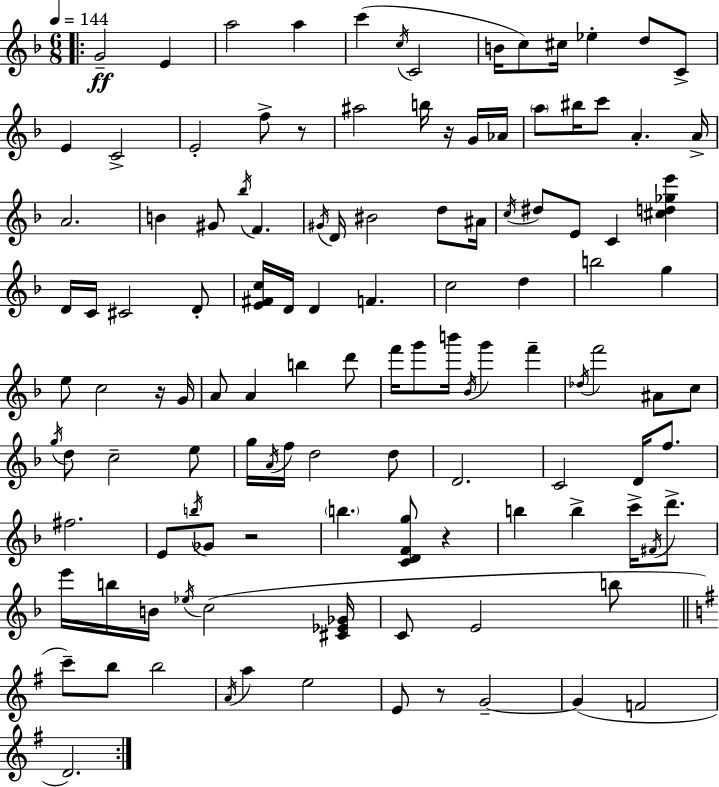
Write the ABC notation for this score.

X:1
T:
M:6/8
L:1/8
Q:1/4=144
K:Dm
|: !ff!!tenuto!G4 E2 | a4 a2 | (c'2 {/c/2} C4 | =B/2 c) ^c/2 ._e2 d !accent!=C |
E2 !accent!C4 | .E4 !accent!f z | ^a4 =b/2 z/2 G/2 _A/2 | a ^b/2 c' .A3 !accent!A/2 |
A6 | =B2 ^G {/_b/2} F3 | {/^G/2} D/2 ^B4 d ^A/2 | {/c/2} ^d E C2 [^c=d_ge']2 |
D/2 C/2 ^C4 .D | [E^Fc]/2 D/2 D2 =F3 | c4 d2 | =b4 g2 |
e c4 z/2 G/2 | A A2 =b2 d' | f'/2 g' =b'/2 {/_B/2} g'2 !tenuto!f'2 | {/_d/2} f'4 ^A c |
{/g/2} d !tenuto!c4 e | g/2 {/A/2} f/2 d4 d | D6 | C4 D/2 f3/2 |
^f6 | E {/=b/2} _G z4 | =b3 [CDFg] z2 | =b2 !accent!=b2 !accent!c'/2 {/^F/2} !accent!d'3/2 |
e'/2 =b/2 =B/2 {/_e/2} (c4 [^C_E_G]/2 | C E4 =b ||
K:G
!tenuto!c') b b4 | {/A/2} a2 e4 | E z !tenuto!G4- | (G2 =F4 |
D6) :|